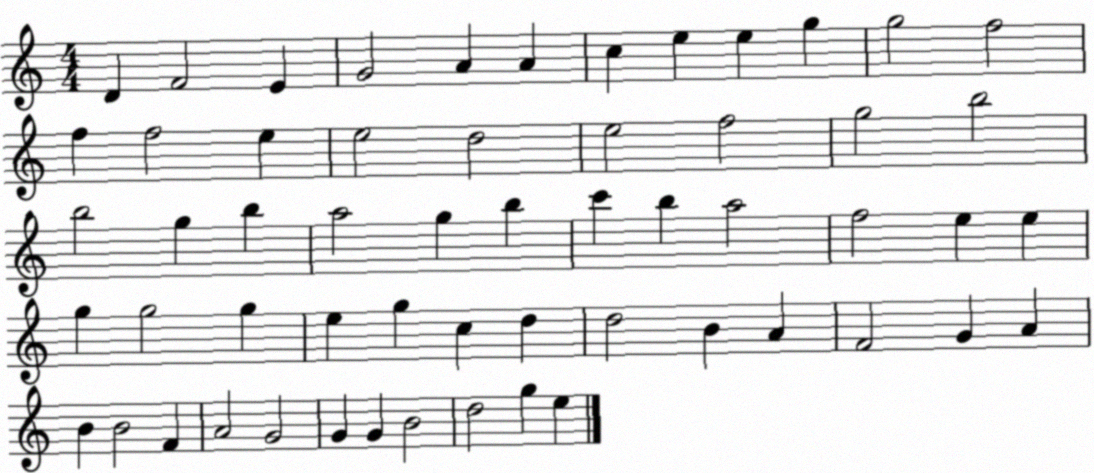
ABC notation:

X:1
T:
M:4/4
L:1/8
K:C
D2 F4 E2 | G4 A2 A2 | c2 e2 e2 g2 | g4 f4 |
f2 f4 e2 | e4 d4 | e4 f4 | g4 b4 |
b4 g2 b2 | a4 g2 b2 | c'2 b2 a4 | f4 e2 e2 |
g2 g4 g2 | e2 g2 c2 d2 | d4 B2 A2 | F4 G2 A2 |
B2 B4 F2 | A4 G4 | G2 G2 B4 | d4 g2 e2 |]